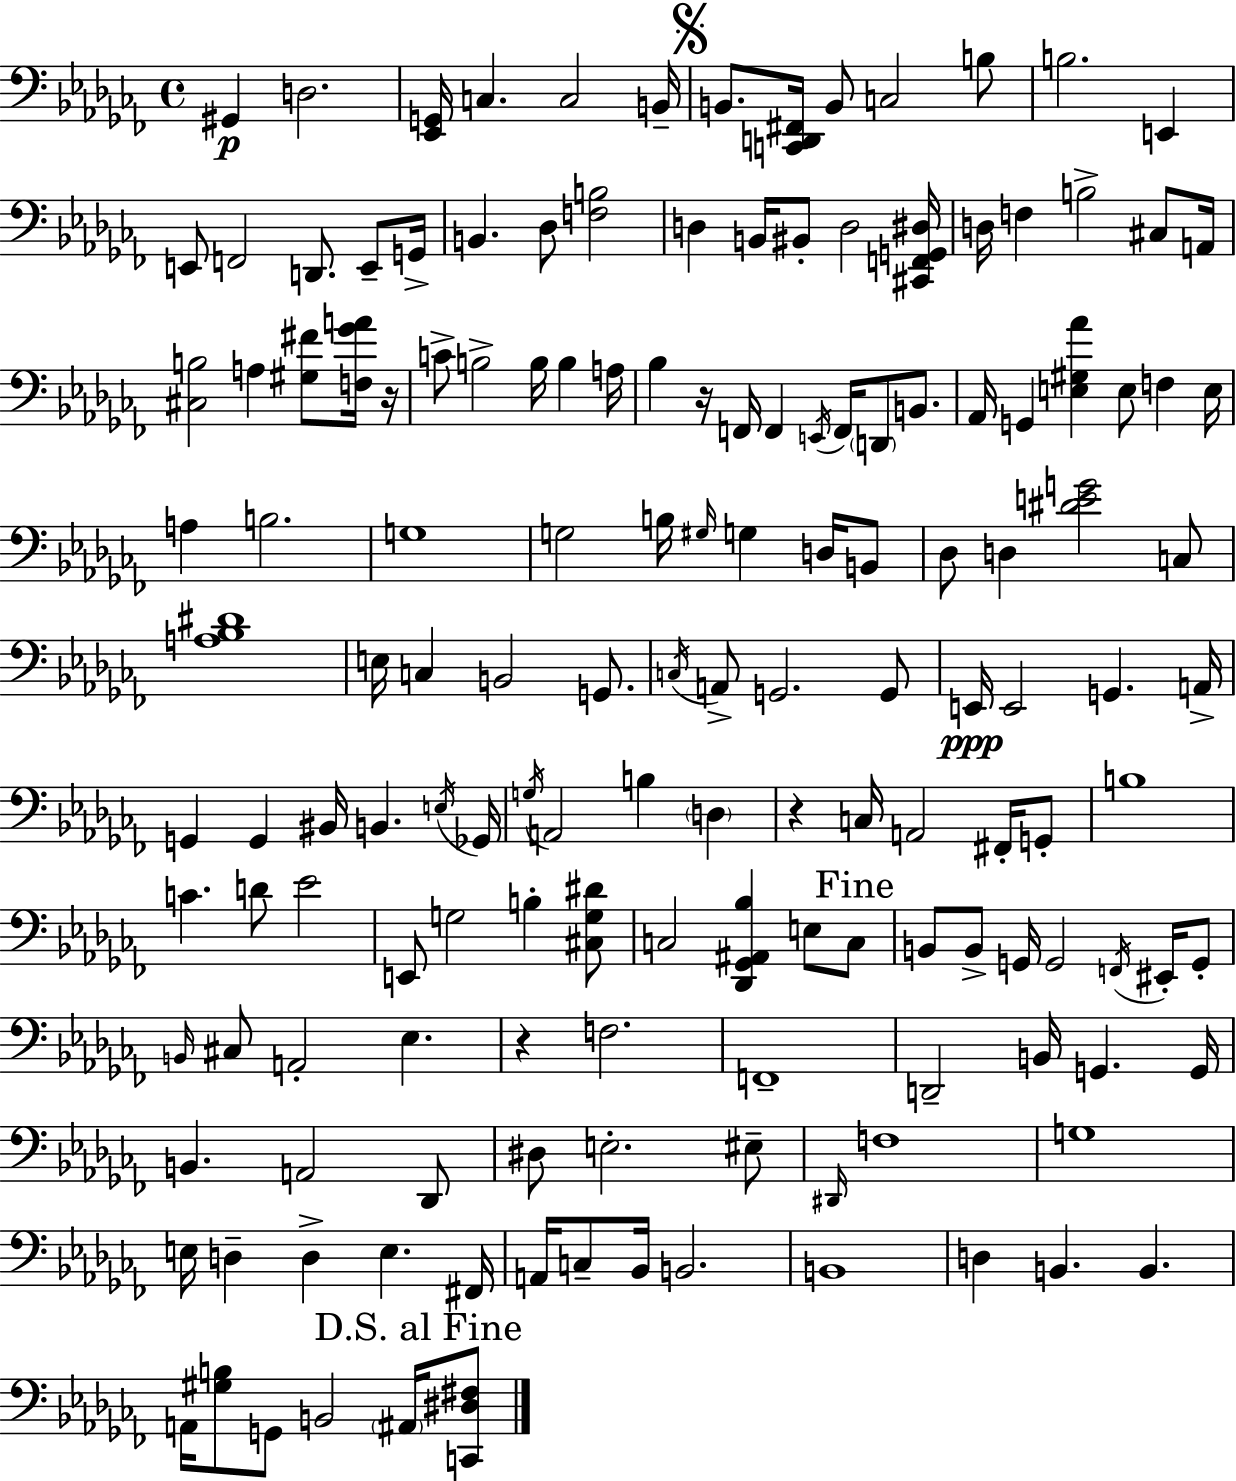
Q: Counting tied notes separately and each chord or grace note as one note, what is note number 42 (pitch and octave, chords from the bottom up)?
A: F2